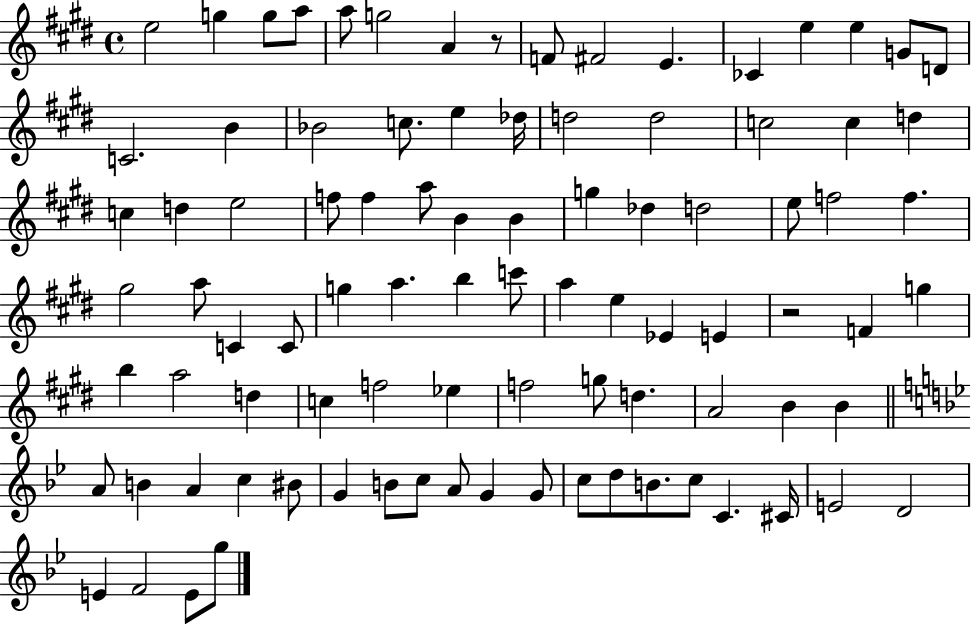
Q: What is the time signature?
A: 4/4